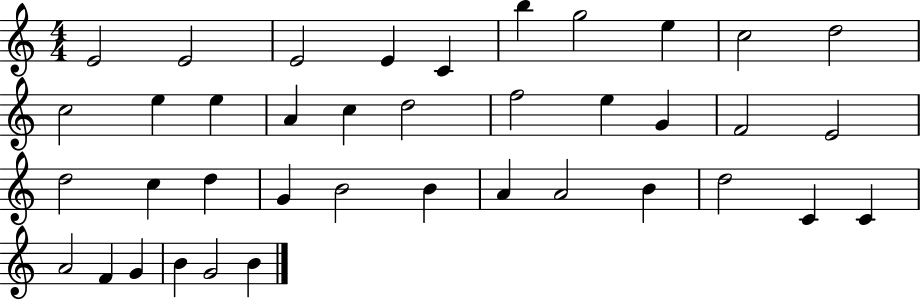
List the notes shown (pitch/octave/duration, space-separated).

E4/h E4/h E4/h E4/q C4/q B5/q G5/h E5/q C5/h D5/h C5/h E5/q E5/q A4/q C5/q D5/h F5/h E5/q G4/q F4/h E4/h D5/h C5/q D5/q G4/q B4/h B4/q A4/q A4/h B4/q D5/h C4/q C4/q A4/h F4/q G4/q B4/q G4/h B4/q